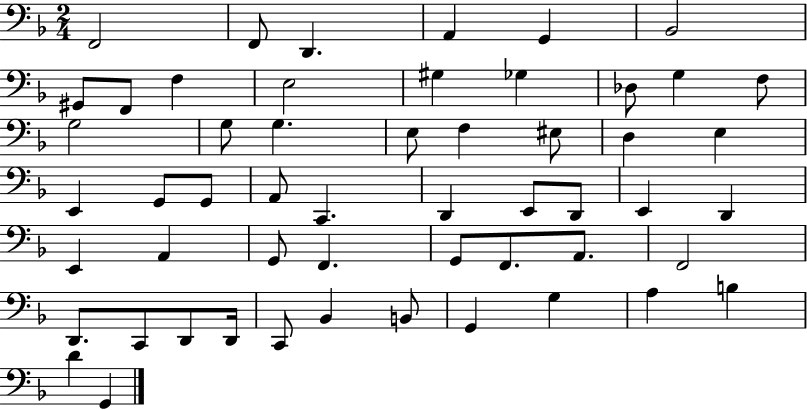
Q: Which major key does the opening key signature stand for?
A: F major